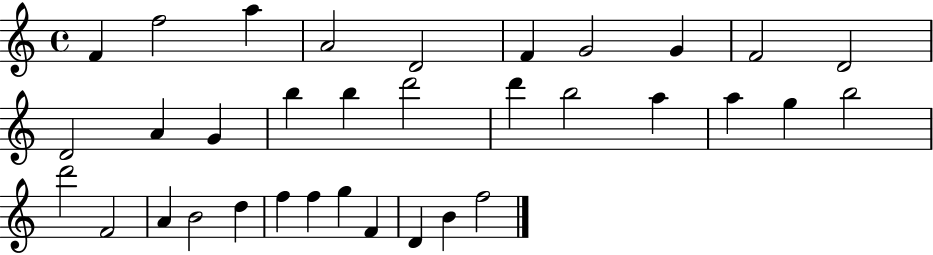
F4/q F5/h A5/q A4/h D4/h F4/q G4/h G4/q F4/h D4/h D4/h A4/q G4/q B5/q B5/q D6/h D6/q B5/h A5/q A5/q G5/q B5/h D6/h F4/h A4/q B4/h D5/q F5/q F5/q G5/q F4/q D4/q B4/q F5/h